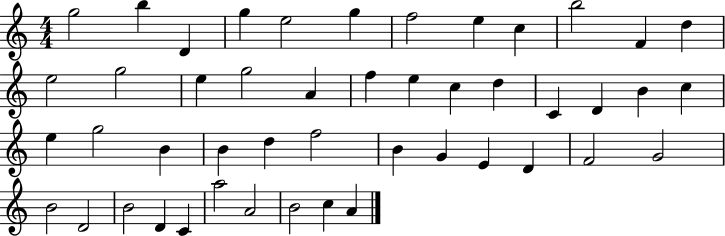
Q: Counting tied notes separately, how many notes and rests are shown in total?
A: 47